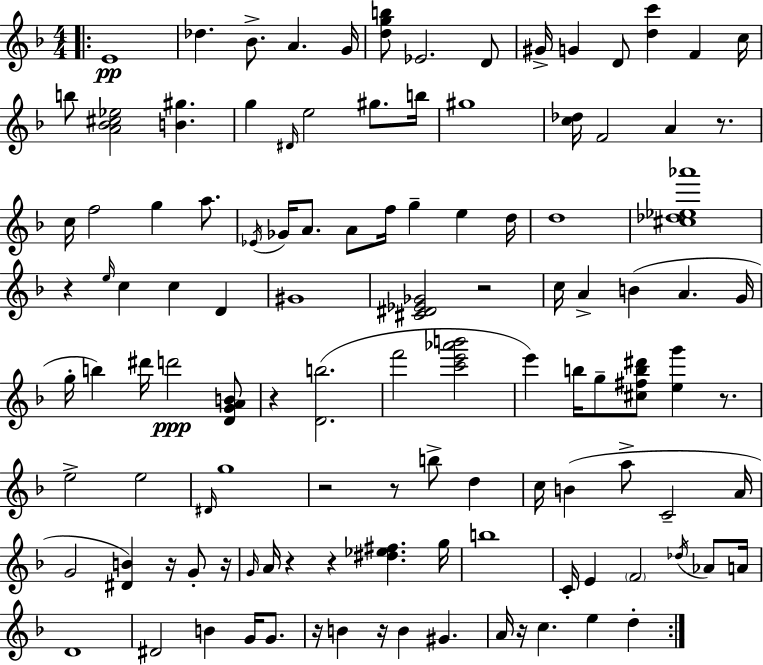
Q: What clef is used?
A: treble